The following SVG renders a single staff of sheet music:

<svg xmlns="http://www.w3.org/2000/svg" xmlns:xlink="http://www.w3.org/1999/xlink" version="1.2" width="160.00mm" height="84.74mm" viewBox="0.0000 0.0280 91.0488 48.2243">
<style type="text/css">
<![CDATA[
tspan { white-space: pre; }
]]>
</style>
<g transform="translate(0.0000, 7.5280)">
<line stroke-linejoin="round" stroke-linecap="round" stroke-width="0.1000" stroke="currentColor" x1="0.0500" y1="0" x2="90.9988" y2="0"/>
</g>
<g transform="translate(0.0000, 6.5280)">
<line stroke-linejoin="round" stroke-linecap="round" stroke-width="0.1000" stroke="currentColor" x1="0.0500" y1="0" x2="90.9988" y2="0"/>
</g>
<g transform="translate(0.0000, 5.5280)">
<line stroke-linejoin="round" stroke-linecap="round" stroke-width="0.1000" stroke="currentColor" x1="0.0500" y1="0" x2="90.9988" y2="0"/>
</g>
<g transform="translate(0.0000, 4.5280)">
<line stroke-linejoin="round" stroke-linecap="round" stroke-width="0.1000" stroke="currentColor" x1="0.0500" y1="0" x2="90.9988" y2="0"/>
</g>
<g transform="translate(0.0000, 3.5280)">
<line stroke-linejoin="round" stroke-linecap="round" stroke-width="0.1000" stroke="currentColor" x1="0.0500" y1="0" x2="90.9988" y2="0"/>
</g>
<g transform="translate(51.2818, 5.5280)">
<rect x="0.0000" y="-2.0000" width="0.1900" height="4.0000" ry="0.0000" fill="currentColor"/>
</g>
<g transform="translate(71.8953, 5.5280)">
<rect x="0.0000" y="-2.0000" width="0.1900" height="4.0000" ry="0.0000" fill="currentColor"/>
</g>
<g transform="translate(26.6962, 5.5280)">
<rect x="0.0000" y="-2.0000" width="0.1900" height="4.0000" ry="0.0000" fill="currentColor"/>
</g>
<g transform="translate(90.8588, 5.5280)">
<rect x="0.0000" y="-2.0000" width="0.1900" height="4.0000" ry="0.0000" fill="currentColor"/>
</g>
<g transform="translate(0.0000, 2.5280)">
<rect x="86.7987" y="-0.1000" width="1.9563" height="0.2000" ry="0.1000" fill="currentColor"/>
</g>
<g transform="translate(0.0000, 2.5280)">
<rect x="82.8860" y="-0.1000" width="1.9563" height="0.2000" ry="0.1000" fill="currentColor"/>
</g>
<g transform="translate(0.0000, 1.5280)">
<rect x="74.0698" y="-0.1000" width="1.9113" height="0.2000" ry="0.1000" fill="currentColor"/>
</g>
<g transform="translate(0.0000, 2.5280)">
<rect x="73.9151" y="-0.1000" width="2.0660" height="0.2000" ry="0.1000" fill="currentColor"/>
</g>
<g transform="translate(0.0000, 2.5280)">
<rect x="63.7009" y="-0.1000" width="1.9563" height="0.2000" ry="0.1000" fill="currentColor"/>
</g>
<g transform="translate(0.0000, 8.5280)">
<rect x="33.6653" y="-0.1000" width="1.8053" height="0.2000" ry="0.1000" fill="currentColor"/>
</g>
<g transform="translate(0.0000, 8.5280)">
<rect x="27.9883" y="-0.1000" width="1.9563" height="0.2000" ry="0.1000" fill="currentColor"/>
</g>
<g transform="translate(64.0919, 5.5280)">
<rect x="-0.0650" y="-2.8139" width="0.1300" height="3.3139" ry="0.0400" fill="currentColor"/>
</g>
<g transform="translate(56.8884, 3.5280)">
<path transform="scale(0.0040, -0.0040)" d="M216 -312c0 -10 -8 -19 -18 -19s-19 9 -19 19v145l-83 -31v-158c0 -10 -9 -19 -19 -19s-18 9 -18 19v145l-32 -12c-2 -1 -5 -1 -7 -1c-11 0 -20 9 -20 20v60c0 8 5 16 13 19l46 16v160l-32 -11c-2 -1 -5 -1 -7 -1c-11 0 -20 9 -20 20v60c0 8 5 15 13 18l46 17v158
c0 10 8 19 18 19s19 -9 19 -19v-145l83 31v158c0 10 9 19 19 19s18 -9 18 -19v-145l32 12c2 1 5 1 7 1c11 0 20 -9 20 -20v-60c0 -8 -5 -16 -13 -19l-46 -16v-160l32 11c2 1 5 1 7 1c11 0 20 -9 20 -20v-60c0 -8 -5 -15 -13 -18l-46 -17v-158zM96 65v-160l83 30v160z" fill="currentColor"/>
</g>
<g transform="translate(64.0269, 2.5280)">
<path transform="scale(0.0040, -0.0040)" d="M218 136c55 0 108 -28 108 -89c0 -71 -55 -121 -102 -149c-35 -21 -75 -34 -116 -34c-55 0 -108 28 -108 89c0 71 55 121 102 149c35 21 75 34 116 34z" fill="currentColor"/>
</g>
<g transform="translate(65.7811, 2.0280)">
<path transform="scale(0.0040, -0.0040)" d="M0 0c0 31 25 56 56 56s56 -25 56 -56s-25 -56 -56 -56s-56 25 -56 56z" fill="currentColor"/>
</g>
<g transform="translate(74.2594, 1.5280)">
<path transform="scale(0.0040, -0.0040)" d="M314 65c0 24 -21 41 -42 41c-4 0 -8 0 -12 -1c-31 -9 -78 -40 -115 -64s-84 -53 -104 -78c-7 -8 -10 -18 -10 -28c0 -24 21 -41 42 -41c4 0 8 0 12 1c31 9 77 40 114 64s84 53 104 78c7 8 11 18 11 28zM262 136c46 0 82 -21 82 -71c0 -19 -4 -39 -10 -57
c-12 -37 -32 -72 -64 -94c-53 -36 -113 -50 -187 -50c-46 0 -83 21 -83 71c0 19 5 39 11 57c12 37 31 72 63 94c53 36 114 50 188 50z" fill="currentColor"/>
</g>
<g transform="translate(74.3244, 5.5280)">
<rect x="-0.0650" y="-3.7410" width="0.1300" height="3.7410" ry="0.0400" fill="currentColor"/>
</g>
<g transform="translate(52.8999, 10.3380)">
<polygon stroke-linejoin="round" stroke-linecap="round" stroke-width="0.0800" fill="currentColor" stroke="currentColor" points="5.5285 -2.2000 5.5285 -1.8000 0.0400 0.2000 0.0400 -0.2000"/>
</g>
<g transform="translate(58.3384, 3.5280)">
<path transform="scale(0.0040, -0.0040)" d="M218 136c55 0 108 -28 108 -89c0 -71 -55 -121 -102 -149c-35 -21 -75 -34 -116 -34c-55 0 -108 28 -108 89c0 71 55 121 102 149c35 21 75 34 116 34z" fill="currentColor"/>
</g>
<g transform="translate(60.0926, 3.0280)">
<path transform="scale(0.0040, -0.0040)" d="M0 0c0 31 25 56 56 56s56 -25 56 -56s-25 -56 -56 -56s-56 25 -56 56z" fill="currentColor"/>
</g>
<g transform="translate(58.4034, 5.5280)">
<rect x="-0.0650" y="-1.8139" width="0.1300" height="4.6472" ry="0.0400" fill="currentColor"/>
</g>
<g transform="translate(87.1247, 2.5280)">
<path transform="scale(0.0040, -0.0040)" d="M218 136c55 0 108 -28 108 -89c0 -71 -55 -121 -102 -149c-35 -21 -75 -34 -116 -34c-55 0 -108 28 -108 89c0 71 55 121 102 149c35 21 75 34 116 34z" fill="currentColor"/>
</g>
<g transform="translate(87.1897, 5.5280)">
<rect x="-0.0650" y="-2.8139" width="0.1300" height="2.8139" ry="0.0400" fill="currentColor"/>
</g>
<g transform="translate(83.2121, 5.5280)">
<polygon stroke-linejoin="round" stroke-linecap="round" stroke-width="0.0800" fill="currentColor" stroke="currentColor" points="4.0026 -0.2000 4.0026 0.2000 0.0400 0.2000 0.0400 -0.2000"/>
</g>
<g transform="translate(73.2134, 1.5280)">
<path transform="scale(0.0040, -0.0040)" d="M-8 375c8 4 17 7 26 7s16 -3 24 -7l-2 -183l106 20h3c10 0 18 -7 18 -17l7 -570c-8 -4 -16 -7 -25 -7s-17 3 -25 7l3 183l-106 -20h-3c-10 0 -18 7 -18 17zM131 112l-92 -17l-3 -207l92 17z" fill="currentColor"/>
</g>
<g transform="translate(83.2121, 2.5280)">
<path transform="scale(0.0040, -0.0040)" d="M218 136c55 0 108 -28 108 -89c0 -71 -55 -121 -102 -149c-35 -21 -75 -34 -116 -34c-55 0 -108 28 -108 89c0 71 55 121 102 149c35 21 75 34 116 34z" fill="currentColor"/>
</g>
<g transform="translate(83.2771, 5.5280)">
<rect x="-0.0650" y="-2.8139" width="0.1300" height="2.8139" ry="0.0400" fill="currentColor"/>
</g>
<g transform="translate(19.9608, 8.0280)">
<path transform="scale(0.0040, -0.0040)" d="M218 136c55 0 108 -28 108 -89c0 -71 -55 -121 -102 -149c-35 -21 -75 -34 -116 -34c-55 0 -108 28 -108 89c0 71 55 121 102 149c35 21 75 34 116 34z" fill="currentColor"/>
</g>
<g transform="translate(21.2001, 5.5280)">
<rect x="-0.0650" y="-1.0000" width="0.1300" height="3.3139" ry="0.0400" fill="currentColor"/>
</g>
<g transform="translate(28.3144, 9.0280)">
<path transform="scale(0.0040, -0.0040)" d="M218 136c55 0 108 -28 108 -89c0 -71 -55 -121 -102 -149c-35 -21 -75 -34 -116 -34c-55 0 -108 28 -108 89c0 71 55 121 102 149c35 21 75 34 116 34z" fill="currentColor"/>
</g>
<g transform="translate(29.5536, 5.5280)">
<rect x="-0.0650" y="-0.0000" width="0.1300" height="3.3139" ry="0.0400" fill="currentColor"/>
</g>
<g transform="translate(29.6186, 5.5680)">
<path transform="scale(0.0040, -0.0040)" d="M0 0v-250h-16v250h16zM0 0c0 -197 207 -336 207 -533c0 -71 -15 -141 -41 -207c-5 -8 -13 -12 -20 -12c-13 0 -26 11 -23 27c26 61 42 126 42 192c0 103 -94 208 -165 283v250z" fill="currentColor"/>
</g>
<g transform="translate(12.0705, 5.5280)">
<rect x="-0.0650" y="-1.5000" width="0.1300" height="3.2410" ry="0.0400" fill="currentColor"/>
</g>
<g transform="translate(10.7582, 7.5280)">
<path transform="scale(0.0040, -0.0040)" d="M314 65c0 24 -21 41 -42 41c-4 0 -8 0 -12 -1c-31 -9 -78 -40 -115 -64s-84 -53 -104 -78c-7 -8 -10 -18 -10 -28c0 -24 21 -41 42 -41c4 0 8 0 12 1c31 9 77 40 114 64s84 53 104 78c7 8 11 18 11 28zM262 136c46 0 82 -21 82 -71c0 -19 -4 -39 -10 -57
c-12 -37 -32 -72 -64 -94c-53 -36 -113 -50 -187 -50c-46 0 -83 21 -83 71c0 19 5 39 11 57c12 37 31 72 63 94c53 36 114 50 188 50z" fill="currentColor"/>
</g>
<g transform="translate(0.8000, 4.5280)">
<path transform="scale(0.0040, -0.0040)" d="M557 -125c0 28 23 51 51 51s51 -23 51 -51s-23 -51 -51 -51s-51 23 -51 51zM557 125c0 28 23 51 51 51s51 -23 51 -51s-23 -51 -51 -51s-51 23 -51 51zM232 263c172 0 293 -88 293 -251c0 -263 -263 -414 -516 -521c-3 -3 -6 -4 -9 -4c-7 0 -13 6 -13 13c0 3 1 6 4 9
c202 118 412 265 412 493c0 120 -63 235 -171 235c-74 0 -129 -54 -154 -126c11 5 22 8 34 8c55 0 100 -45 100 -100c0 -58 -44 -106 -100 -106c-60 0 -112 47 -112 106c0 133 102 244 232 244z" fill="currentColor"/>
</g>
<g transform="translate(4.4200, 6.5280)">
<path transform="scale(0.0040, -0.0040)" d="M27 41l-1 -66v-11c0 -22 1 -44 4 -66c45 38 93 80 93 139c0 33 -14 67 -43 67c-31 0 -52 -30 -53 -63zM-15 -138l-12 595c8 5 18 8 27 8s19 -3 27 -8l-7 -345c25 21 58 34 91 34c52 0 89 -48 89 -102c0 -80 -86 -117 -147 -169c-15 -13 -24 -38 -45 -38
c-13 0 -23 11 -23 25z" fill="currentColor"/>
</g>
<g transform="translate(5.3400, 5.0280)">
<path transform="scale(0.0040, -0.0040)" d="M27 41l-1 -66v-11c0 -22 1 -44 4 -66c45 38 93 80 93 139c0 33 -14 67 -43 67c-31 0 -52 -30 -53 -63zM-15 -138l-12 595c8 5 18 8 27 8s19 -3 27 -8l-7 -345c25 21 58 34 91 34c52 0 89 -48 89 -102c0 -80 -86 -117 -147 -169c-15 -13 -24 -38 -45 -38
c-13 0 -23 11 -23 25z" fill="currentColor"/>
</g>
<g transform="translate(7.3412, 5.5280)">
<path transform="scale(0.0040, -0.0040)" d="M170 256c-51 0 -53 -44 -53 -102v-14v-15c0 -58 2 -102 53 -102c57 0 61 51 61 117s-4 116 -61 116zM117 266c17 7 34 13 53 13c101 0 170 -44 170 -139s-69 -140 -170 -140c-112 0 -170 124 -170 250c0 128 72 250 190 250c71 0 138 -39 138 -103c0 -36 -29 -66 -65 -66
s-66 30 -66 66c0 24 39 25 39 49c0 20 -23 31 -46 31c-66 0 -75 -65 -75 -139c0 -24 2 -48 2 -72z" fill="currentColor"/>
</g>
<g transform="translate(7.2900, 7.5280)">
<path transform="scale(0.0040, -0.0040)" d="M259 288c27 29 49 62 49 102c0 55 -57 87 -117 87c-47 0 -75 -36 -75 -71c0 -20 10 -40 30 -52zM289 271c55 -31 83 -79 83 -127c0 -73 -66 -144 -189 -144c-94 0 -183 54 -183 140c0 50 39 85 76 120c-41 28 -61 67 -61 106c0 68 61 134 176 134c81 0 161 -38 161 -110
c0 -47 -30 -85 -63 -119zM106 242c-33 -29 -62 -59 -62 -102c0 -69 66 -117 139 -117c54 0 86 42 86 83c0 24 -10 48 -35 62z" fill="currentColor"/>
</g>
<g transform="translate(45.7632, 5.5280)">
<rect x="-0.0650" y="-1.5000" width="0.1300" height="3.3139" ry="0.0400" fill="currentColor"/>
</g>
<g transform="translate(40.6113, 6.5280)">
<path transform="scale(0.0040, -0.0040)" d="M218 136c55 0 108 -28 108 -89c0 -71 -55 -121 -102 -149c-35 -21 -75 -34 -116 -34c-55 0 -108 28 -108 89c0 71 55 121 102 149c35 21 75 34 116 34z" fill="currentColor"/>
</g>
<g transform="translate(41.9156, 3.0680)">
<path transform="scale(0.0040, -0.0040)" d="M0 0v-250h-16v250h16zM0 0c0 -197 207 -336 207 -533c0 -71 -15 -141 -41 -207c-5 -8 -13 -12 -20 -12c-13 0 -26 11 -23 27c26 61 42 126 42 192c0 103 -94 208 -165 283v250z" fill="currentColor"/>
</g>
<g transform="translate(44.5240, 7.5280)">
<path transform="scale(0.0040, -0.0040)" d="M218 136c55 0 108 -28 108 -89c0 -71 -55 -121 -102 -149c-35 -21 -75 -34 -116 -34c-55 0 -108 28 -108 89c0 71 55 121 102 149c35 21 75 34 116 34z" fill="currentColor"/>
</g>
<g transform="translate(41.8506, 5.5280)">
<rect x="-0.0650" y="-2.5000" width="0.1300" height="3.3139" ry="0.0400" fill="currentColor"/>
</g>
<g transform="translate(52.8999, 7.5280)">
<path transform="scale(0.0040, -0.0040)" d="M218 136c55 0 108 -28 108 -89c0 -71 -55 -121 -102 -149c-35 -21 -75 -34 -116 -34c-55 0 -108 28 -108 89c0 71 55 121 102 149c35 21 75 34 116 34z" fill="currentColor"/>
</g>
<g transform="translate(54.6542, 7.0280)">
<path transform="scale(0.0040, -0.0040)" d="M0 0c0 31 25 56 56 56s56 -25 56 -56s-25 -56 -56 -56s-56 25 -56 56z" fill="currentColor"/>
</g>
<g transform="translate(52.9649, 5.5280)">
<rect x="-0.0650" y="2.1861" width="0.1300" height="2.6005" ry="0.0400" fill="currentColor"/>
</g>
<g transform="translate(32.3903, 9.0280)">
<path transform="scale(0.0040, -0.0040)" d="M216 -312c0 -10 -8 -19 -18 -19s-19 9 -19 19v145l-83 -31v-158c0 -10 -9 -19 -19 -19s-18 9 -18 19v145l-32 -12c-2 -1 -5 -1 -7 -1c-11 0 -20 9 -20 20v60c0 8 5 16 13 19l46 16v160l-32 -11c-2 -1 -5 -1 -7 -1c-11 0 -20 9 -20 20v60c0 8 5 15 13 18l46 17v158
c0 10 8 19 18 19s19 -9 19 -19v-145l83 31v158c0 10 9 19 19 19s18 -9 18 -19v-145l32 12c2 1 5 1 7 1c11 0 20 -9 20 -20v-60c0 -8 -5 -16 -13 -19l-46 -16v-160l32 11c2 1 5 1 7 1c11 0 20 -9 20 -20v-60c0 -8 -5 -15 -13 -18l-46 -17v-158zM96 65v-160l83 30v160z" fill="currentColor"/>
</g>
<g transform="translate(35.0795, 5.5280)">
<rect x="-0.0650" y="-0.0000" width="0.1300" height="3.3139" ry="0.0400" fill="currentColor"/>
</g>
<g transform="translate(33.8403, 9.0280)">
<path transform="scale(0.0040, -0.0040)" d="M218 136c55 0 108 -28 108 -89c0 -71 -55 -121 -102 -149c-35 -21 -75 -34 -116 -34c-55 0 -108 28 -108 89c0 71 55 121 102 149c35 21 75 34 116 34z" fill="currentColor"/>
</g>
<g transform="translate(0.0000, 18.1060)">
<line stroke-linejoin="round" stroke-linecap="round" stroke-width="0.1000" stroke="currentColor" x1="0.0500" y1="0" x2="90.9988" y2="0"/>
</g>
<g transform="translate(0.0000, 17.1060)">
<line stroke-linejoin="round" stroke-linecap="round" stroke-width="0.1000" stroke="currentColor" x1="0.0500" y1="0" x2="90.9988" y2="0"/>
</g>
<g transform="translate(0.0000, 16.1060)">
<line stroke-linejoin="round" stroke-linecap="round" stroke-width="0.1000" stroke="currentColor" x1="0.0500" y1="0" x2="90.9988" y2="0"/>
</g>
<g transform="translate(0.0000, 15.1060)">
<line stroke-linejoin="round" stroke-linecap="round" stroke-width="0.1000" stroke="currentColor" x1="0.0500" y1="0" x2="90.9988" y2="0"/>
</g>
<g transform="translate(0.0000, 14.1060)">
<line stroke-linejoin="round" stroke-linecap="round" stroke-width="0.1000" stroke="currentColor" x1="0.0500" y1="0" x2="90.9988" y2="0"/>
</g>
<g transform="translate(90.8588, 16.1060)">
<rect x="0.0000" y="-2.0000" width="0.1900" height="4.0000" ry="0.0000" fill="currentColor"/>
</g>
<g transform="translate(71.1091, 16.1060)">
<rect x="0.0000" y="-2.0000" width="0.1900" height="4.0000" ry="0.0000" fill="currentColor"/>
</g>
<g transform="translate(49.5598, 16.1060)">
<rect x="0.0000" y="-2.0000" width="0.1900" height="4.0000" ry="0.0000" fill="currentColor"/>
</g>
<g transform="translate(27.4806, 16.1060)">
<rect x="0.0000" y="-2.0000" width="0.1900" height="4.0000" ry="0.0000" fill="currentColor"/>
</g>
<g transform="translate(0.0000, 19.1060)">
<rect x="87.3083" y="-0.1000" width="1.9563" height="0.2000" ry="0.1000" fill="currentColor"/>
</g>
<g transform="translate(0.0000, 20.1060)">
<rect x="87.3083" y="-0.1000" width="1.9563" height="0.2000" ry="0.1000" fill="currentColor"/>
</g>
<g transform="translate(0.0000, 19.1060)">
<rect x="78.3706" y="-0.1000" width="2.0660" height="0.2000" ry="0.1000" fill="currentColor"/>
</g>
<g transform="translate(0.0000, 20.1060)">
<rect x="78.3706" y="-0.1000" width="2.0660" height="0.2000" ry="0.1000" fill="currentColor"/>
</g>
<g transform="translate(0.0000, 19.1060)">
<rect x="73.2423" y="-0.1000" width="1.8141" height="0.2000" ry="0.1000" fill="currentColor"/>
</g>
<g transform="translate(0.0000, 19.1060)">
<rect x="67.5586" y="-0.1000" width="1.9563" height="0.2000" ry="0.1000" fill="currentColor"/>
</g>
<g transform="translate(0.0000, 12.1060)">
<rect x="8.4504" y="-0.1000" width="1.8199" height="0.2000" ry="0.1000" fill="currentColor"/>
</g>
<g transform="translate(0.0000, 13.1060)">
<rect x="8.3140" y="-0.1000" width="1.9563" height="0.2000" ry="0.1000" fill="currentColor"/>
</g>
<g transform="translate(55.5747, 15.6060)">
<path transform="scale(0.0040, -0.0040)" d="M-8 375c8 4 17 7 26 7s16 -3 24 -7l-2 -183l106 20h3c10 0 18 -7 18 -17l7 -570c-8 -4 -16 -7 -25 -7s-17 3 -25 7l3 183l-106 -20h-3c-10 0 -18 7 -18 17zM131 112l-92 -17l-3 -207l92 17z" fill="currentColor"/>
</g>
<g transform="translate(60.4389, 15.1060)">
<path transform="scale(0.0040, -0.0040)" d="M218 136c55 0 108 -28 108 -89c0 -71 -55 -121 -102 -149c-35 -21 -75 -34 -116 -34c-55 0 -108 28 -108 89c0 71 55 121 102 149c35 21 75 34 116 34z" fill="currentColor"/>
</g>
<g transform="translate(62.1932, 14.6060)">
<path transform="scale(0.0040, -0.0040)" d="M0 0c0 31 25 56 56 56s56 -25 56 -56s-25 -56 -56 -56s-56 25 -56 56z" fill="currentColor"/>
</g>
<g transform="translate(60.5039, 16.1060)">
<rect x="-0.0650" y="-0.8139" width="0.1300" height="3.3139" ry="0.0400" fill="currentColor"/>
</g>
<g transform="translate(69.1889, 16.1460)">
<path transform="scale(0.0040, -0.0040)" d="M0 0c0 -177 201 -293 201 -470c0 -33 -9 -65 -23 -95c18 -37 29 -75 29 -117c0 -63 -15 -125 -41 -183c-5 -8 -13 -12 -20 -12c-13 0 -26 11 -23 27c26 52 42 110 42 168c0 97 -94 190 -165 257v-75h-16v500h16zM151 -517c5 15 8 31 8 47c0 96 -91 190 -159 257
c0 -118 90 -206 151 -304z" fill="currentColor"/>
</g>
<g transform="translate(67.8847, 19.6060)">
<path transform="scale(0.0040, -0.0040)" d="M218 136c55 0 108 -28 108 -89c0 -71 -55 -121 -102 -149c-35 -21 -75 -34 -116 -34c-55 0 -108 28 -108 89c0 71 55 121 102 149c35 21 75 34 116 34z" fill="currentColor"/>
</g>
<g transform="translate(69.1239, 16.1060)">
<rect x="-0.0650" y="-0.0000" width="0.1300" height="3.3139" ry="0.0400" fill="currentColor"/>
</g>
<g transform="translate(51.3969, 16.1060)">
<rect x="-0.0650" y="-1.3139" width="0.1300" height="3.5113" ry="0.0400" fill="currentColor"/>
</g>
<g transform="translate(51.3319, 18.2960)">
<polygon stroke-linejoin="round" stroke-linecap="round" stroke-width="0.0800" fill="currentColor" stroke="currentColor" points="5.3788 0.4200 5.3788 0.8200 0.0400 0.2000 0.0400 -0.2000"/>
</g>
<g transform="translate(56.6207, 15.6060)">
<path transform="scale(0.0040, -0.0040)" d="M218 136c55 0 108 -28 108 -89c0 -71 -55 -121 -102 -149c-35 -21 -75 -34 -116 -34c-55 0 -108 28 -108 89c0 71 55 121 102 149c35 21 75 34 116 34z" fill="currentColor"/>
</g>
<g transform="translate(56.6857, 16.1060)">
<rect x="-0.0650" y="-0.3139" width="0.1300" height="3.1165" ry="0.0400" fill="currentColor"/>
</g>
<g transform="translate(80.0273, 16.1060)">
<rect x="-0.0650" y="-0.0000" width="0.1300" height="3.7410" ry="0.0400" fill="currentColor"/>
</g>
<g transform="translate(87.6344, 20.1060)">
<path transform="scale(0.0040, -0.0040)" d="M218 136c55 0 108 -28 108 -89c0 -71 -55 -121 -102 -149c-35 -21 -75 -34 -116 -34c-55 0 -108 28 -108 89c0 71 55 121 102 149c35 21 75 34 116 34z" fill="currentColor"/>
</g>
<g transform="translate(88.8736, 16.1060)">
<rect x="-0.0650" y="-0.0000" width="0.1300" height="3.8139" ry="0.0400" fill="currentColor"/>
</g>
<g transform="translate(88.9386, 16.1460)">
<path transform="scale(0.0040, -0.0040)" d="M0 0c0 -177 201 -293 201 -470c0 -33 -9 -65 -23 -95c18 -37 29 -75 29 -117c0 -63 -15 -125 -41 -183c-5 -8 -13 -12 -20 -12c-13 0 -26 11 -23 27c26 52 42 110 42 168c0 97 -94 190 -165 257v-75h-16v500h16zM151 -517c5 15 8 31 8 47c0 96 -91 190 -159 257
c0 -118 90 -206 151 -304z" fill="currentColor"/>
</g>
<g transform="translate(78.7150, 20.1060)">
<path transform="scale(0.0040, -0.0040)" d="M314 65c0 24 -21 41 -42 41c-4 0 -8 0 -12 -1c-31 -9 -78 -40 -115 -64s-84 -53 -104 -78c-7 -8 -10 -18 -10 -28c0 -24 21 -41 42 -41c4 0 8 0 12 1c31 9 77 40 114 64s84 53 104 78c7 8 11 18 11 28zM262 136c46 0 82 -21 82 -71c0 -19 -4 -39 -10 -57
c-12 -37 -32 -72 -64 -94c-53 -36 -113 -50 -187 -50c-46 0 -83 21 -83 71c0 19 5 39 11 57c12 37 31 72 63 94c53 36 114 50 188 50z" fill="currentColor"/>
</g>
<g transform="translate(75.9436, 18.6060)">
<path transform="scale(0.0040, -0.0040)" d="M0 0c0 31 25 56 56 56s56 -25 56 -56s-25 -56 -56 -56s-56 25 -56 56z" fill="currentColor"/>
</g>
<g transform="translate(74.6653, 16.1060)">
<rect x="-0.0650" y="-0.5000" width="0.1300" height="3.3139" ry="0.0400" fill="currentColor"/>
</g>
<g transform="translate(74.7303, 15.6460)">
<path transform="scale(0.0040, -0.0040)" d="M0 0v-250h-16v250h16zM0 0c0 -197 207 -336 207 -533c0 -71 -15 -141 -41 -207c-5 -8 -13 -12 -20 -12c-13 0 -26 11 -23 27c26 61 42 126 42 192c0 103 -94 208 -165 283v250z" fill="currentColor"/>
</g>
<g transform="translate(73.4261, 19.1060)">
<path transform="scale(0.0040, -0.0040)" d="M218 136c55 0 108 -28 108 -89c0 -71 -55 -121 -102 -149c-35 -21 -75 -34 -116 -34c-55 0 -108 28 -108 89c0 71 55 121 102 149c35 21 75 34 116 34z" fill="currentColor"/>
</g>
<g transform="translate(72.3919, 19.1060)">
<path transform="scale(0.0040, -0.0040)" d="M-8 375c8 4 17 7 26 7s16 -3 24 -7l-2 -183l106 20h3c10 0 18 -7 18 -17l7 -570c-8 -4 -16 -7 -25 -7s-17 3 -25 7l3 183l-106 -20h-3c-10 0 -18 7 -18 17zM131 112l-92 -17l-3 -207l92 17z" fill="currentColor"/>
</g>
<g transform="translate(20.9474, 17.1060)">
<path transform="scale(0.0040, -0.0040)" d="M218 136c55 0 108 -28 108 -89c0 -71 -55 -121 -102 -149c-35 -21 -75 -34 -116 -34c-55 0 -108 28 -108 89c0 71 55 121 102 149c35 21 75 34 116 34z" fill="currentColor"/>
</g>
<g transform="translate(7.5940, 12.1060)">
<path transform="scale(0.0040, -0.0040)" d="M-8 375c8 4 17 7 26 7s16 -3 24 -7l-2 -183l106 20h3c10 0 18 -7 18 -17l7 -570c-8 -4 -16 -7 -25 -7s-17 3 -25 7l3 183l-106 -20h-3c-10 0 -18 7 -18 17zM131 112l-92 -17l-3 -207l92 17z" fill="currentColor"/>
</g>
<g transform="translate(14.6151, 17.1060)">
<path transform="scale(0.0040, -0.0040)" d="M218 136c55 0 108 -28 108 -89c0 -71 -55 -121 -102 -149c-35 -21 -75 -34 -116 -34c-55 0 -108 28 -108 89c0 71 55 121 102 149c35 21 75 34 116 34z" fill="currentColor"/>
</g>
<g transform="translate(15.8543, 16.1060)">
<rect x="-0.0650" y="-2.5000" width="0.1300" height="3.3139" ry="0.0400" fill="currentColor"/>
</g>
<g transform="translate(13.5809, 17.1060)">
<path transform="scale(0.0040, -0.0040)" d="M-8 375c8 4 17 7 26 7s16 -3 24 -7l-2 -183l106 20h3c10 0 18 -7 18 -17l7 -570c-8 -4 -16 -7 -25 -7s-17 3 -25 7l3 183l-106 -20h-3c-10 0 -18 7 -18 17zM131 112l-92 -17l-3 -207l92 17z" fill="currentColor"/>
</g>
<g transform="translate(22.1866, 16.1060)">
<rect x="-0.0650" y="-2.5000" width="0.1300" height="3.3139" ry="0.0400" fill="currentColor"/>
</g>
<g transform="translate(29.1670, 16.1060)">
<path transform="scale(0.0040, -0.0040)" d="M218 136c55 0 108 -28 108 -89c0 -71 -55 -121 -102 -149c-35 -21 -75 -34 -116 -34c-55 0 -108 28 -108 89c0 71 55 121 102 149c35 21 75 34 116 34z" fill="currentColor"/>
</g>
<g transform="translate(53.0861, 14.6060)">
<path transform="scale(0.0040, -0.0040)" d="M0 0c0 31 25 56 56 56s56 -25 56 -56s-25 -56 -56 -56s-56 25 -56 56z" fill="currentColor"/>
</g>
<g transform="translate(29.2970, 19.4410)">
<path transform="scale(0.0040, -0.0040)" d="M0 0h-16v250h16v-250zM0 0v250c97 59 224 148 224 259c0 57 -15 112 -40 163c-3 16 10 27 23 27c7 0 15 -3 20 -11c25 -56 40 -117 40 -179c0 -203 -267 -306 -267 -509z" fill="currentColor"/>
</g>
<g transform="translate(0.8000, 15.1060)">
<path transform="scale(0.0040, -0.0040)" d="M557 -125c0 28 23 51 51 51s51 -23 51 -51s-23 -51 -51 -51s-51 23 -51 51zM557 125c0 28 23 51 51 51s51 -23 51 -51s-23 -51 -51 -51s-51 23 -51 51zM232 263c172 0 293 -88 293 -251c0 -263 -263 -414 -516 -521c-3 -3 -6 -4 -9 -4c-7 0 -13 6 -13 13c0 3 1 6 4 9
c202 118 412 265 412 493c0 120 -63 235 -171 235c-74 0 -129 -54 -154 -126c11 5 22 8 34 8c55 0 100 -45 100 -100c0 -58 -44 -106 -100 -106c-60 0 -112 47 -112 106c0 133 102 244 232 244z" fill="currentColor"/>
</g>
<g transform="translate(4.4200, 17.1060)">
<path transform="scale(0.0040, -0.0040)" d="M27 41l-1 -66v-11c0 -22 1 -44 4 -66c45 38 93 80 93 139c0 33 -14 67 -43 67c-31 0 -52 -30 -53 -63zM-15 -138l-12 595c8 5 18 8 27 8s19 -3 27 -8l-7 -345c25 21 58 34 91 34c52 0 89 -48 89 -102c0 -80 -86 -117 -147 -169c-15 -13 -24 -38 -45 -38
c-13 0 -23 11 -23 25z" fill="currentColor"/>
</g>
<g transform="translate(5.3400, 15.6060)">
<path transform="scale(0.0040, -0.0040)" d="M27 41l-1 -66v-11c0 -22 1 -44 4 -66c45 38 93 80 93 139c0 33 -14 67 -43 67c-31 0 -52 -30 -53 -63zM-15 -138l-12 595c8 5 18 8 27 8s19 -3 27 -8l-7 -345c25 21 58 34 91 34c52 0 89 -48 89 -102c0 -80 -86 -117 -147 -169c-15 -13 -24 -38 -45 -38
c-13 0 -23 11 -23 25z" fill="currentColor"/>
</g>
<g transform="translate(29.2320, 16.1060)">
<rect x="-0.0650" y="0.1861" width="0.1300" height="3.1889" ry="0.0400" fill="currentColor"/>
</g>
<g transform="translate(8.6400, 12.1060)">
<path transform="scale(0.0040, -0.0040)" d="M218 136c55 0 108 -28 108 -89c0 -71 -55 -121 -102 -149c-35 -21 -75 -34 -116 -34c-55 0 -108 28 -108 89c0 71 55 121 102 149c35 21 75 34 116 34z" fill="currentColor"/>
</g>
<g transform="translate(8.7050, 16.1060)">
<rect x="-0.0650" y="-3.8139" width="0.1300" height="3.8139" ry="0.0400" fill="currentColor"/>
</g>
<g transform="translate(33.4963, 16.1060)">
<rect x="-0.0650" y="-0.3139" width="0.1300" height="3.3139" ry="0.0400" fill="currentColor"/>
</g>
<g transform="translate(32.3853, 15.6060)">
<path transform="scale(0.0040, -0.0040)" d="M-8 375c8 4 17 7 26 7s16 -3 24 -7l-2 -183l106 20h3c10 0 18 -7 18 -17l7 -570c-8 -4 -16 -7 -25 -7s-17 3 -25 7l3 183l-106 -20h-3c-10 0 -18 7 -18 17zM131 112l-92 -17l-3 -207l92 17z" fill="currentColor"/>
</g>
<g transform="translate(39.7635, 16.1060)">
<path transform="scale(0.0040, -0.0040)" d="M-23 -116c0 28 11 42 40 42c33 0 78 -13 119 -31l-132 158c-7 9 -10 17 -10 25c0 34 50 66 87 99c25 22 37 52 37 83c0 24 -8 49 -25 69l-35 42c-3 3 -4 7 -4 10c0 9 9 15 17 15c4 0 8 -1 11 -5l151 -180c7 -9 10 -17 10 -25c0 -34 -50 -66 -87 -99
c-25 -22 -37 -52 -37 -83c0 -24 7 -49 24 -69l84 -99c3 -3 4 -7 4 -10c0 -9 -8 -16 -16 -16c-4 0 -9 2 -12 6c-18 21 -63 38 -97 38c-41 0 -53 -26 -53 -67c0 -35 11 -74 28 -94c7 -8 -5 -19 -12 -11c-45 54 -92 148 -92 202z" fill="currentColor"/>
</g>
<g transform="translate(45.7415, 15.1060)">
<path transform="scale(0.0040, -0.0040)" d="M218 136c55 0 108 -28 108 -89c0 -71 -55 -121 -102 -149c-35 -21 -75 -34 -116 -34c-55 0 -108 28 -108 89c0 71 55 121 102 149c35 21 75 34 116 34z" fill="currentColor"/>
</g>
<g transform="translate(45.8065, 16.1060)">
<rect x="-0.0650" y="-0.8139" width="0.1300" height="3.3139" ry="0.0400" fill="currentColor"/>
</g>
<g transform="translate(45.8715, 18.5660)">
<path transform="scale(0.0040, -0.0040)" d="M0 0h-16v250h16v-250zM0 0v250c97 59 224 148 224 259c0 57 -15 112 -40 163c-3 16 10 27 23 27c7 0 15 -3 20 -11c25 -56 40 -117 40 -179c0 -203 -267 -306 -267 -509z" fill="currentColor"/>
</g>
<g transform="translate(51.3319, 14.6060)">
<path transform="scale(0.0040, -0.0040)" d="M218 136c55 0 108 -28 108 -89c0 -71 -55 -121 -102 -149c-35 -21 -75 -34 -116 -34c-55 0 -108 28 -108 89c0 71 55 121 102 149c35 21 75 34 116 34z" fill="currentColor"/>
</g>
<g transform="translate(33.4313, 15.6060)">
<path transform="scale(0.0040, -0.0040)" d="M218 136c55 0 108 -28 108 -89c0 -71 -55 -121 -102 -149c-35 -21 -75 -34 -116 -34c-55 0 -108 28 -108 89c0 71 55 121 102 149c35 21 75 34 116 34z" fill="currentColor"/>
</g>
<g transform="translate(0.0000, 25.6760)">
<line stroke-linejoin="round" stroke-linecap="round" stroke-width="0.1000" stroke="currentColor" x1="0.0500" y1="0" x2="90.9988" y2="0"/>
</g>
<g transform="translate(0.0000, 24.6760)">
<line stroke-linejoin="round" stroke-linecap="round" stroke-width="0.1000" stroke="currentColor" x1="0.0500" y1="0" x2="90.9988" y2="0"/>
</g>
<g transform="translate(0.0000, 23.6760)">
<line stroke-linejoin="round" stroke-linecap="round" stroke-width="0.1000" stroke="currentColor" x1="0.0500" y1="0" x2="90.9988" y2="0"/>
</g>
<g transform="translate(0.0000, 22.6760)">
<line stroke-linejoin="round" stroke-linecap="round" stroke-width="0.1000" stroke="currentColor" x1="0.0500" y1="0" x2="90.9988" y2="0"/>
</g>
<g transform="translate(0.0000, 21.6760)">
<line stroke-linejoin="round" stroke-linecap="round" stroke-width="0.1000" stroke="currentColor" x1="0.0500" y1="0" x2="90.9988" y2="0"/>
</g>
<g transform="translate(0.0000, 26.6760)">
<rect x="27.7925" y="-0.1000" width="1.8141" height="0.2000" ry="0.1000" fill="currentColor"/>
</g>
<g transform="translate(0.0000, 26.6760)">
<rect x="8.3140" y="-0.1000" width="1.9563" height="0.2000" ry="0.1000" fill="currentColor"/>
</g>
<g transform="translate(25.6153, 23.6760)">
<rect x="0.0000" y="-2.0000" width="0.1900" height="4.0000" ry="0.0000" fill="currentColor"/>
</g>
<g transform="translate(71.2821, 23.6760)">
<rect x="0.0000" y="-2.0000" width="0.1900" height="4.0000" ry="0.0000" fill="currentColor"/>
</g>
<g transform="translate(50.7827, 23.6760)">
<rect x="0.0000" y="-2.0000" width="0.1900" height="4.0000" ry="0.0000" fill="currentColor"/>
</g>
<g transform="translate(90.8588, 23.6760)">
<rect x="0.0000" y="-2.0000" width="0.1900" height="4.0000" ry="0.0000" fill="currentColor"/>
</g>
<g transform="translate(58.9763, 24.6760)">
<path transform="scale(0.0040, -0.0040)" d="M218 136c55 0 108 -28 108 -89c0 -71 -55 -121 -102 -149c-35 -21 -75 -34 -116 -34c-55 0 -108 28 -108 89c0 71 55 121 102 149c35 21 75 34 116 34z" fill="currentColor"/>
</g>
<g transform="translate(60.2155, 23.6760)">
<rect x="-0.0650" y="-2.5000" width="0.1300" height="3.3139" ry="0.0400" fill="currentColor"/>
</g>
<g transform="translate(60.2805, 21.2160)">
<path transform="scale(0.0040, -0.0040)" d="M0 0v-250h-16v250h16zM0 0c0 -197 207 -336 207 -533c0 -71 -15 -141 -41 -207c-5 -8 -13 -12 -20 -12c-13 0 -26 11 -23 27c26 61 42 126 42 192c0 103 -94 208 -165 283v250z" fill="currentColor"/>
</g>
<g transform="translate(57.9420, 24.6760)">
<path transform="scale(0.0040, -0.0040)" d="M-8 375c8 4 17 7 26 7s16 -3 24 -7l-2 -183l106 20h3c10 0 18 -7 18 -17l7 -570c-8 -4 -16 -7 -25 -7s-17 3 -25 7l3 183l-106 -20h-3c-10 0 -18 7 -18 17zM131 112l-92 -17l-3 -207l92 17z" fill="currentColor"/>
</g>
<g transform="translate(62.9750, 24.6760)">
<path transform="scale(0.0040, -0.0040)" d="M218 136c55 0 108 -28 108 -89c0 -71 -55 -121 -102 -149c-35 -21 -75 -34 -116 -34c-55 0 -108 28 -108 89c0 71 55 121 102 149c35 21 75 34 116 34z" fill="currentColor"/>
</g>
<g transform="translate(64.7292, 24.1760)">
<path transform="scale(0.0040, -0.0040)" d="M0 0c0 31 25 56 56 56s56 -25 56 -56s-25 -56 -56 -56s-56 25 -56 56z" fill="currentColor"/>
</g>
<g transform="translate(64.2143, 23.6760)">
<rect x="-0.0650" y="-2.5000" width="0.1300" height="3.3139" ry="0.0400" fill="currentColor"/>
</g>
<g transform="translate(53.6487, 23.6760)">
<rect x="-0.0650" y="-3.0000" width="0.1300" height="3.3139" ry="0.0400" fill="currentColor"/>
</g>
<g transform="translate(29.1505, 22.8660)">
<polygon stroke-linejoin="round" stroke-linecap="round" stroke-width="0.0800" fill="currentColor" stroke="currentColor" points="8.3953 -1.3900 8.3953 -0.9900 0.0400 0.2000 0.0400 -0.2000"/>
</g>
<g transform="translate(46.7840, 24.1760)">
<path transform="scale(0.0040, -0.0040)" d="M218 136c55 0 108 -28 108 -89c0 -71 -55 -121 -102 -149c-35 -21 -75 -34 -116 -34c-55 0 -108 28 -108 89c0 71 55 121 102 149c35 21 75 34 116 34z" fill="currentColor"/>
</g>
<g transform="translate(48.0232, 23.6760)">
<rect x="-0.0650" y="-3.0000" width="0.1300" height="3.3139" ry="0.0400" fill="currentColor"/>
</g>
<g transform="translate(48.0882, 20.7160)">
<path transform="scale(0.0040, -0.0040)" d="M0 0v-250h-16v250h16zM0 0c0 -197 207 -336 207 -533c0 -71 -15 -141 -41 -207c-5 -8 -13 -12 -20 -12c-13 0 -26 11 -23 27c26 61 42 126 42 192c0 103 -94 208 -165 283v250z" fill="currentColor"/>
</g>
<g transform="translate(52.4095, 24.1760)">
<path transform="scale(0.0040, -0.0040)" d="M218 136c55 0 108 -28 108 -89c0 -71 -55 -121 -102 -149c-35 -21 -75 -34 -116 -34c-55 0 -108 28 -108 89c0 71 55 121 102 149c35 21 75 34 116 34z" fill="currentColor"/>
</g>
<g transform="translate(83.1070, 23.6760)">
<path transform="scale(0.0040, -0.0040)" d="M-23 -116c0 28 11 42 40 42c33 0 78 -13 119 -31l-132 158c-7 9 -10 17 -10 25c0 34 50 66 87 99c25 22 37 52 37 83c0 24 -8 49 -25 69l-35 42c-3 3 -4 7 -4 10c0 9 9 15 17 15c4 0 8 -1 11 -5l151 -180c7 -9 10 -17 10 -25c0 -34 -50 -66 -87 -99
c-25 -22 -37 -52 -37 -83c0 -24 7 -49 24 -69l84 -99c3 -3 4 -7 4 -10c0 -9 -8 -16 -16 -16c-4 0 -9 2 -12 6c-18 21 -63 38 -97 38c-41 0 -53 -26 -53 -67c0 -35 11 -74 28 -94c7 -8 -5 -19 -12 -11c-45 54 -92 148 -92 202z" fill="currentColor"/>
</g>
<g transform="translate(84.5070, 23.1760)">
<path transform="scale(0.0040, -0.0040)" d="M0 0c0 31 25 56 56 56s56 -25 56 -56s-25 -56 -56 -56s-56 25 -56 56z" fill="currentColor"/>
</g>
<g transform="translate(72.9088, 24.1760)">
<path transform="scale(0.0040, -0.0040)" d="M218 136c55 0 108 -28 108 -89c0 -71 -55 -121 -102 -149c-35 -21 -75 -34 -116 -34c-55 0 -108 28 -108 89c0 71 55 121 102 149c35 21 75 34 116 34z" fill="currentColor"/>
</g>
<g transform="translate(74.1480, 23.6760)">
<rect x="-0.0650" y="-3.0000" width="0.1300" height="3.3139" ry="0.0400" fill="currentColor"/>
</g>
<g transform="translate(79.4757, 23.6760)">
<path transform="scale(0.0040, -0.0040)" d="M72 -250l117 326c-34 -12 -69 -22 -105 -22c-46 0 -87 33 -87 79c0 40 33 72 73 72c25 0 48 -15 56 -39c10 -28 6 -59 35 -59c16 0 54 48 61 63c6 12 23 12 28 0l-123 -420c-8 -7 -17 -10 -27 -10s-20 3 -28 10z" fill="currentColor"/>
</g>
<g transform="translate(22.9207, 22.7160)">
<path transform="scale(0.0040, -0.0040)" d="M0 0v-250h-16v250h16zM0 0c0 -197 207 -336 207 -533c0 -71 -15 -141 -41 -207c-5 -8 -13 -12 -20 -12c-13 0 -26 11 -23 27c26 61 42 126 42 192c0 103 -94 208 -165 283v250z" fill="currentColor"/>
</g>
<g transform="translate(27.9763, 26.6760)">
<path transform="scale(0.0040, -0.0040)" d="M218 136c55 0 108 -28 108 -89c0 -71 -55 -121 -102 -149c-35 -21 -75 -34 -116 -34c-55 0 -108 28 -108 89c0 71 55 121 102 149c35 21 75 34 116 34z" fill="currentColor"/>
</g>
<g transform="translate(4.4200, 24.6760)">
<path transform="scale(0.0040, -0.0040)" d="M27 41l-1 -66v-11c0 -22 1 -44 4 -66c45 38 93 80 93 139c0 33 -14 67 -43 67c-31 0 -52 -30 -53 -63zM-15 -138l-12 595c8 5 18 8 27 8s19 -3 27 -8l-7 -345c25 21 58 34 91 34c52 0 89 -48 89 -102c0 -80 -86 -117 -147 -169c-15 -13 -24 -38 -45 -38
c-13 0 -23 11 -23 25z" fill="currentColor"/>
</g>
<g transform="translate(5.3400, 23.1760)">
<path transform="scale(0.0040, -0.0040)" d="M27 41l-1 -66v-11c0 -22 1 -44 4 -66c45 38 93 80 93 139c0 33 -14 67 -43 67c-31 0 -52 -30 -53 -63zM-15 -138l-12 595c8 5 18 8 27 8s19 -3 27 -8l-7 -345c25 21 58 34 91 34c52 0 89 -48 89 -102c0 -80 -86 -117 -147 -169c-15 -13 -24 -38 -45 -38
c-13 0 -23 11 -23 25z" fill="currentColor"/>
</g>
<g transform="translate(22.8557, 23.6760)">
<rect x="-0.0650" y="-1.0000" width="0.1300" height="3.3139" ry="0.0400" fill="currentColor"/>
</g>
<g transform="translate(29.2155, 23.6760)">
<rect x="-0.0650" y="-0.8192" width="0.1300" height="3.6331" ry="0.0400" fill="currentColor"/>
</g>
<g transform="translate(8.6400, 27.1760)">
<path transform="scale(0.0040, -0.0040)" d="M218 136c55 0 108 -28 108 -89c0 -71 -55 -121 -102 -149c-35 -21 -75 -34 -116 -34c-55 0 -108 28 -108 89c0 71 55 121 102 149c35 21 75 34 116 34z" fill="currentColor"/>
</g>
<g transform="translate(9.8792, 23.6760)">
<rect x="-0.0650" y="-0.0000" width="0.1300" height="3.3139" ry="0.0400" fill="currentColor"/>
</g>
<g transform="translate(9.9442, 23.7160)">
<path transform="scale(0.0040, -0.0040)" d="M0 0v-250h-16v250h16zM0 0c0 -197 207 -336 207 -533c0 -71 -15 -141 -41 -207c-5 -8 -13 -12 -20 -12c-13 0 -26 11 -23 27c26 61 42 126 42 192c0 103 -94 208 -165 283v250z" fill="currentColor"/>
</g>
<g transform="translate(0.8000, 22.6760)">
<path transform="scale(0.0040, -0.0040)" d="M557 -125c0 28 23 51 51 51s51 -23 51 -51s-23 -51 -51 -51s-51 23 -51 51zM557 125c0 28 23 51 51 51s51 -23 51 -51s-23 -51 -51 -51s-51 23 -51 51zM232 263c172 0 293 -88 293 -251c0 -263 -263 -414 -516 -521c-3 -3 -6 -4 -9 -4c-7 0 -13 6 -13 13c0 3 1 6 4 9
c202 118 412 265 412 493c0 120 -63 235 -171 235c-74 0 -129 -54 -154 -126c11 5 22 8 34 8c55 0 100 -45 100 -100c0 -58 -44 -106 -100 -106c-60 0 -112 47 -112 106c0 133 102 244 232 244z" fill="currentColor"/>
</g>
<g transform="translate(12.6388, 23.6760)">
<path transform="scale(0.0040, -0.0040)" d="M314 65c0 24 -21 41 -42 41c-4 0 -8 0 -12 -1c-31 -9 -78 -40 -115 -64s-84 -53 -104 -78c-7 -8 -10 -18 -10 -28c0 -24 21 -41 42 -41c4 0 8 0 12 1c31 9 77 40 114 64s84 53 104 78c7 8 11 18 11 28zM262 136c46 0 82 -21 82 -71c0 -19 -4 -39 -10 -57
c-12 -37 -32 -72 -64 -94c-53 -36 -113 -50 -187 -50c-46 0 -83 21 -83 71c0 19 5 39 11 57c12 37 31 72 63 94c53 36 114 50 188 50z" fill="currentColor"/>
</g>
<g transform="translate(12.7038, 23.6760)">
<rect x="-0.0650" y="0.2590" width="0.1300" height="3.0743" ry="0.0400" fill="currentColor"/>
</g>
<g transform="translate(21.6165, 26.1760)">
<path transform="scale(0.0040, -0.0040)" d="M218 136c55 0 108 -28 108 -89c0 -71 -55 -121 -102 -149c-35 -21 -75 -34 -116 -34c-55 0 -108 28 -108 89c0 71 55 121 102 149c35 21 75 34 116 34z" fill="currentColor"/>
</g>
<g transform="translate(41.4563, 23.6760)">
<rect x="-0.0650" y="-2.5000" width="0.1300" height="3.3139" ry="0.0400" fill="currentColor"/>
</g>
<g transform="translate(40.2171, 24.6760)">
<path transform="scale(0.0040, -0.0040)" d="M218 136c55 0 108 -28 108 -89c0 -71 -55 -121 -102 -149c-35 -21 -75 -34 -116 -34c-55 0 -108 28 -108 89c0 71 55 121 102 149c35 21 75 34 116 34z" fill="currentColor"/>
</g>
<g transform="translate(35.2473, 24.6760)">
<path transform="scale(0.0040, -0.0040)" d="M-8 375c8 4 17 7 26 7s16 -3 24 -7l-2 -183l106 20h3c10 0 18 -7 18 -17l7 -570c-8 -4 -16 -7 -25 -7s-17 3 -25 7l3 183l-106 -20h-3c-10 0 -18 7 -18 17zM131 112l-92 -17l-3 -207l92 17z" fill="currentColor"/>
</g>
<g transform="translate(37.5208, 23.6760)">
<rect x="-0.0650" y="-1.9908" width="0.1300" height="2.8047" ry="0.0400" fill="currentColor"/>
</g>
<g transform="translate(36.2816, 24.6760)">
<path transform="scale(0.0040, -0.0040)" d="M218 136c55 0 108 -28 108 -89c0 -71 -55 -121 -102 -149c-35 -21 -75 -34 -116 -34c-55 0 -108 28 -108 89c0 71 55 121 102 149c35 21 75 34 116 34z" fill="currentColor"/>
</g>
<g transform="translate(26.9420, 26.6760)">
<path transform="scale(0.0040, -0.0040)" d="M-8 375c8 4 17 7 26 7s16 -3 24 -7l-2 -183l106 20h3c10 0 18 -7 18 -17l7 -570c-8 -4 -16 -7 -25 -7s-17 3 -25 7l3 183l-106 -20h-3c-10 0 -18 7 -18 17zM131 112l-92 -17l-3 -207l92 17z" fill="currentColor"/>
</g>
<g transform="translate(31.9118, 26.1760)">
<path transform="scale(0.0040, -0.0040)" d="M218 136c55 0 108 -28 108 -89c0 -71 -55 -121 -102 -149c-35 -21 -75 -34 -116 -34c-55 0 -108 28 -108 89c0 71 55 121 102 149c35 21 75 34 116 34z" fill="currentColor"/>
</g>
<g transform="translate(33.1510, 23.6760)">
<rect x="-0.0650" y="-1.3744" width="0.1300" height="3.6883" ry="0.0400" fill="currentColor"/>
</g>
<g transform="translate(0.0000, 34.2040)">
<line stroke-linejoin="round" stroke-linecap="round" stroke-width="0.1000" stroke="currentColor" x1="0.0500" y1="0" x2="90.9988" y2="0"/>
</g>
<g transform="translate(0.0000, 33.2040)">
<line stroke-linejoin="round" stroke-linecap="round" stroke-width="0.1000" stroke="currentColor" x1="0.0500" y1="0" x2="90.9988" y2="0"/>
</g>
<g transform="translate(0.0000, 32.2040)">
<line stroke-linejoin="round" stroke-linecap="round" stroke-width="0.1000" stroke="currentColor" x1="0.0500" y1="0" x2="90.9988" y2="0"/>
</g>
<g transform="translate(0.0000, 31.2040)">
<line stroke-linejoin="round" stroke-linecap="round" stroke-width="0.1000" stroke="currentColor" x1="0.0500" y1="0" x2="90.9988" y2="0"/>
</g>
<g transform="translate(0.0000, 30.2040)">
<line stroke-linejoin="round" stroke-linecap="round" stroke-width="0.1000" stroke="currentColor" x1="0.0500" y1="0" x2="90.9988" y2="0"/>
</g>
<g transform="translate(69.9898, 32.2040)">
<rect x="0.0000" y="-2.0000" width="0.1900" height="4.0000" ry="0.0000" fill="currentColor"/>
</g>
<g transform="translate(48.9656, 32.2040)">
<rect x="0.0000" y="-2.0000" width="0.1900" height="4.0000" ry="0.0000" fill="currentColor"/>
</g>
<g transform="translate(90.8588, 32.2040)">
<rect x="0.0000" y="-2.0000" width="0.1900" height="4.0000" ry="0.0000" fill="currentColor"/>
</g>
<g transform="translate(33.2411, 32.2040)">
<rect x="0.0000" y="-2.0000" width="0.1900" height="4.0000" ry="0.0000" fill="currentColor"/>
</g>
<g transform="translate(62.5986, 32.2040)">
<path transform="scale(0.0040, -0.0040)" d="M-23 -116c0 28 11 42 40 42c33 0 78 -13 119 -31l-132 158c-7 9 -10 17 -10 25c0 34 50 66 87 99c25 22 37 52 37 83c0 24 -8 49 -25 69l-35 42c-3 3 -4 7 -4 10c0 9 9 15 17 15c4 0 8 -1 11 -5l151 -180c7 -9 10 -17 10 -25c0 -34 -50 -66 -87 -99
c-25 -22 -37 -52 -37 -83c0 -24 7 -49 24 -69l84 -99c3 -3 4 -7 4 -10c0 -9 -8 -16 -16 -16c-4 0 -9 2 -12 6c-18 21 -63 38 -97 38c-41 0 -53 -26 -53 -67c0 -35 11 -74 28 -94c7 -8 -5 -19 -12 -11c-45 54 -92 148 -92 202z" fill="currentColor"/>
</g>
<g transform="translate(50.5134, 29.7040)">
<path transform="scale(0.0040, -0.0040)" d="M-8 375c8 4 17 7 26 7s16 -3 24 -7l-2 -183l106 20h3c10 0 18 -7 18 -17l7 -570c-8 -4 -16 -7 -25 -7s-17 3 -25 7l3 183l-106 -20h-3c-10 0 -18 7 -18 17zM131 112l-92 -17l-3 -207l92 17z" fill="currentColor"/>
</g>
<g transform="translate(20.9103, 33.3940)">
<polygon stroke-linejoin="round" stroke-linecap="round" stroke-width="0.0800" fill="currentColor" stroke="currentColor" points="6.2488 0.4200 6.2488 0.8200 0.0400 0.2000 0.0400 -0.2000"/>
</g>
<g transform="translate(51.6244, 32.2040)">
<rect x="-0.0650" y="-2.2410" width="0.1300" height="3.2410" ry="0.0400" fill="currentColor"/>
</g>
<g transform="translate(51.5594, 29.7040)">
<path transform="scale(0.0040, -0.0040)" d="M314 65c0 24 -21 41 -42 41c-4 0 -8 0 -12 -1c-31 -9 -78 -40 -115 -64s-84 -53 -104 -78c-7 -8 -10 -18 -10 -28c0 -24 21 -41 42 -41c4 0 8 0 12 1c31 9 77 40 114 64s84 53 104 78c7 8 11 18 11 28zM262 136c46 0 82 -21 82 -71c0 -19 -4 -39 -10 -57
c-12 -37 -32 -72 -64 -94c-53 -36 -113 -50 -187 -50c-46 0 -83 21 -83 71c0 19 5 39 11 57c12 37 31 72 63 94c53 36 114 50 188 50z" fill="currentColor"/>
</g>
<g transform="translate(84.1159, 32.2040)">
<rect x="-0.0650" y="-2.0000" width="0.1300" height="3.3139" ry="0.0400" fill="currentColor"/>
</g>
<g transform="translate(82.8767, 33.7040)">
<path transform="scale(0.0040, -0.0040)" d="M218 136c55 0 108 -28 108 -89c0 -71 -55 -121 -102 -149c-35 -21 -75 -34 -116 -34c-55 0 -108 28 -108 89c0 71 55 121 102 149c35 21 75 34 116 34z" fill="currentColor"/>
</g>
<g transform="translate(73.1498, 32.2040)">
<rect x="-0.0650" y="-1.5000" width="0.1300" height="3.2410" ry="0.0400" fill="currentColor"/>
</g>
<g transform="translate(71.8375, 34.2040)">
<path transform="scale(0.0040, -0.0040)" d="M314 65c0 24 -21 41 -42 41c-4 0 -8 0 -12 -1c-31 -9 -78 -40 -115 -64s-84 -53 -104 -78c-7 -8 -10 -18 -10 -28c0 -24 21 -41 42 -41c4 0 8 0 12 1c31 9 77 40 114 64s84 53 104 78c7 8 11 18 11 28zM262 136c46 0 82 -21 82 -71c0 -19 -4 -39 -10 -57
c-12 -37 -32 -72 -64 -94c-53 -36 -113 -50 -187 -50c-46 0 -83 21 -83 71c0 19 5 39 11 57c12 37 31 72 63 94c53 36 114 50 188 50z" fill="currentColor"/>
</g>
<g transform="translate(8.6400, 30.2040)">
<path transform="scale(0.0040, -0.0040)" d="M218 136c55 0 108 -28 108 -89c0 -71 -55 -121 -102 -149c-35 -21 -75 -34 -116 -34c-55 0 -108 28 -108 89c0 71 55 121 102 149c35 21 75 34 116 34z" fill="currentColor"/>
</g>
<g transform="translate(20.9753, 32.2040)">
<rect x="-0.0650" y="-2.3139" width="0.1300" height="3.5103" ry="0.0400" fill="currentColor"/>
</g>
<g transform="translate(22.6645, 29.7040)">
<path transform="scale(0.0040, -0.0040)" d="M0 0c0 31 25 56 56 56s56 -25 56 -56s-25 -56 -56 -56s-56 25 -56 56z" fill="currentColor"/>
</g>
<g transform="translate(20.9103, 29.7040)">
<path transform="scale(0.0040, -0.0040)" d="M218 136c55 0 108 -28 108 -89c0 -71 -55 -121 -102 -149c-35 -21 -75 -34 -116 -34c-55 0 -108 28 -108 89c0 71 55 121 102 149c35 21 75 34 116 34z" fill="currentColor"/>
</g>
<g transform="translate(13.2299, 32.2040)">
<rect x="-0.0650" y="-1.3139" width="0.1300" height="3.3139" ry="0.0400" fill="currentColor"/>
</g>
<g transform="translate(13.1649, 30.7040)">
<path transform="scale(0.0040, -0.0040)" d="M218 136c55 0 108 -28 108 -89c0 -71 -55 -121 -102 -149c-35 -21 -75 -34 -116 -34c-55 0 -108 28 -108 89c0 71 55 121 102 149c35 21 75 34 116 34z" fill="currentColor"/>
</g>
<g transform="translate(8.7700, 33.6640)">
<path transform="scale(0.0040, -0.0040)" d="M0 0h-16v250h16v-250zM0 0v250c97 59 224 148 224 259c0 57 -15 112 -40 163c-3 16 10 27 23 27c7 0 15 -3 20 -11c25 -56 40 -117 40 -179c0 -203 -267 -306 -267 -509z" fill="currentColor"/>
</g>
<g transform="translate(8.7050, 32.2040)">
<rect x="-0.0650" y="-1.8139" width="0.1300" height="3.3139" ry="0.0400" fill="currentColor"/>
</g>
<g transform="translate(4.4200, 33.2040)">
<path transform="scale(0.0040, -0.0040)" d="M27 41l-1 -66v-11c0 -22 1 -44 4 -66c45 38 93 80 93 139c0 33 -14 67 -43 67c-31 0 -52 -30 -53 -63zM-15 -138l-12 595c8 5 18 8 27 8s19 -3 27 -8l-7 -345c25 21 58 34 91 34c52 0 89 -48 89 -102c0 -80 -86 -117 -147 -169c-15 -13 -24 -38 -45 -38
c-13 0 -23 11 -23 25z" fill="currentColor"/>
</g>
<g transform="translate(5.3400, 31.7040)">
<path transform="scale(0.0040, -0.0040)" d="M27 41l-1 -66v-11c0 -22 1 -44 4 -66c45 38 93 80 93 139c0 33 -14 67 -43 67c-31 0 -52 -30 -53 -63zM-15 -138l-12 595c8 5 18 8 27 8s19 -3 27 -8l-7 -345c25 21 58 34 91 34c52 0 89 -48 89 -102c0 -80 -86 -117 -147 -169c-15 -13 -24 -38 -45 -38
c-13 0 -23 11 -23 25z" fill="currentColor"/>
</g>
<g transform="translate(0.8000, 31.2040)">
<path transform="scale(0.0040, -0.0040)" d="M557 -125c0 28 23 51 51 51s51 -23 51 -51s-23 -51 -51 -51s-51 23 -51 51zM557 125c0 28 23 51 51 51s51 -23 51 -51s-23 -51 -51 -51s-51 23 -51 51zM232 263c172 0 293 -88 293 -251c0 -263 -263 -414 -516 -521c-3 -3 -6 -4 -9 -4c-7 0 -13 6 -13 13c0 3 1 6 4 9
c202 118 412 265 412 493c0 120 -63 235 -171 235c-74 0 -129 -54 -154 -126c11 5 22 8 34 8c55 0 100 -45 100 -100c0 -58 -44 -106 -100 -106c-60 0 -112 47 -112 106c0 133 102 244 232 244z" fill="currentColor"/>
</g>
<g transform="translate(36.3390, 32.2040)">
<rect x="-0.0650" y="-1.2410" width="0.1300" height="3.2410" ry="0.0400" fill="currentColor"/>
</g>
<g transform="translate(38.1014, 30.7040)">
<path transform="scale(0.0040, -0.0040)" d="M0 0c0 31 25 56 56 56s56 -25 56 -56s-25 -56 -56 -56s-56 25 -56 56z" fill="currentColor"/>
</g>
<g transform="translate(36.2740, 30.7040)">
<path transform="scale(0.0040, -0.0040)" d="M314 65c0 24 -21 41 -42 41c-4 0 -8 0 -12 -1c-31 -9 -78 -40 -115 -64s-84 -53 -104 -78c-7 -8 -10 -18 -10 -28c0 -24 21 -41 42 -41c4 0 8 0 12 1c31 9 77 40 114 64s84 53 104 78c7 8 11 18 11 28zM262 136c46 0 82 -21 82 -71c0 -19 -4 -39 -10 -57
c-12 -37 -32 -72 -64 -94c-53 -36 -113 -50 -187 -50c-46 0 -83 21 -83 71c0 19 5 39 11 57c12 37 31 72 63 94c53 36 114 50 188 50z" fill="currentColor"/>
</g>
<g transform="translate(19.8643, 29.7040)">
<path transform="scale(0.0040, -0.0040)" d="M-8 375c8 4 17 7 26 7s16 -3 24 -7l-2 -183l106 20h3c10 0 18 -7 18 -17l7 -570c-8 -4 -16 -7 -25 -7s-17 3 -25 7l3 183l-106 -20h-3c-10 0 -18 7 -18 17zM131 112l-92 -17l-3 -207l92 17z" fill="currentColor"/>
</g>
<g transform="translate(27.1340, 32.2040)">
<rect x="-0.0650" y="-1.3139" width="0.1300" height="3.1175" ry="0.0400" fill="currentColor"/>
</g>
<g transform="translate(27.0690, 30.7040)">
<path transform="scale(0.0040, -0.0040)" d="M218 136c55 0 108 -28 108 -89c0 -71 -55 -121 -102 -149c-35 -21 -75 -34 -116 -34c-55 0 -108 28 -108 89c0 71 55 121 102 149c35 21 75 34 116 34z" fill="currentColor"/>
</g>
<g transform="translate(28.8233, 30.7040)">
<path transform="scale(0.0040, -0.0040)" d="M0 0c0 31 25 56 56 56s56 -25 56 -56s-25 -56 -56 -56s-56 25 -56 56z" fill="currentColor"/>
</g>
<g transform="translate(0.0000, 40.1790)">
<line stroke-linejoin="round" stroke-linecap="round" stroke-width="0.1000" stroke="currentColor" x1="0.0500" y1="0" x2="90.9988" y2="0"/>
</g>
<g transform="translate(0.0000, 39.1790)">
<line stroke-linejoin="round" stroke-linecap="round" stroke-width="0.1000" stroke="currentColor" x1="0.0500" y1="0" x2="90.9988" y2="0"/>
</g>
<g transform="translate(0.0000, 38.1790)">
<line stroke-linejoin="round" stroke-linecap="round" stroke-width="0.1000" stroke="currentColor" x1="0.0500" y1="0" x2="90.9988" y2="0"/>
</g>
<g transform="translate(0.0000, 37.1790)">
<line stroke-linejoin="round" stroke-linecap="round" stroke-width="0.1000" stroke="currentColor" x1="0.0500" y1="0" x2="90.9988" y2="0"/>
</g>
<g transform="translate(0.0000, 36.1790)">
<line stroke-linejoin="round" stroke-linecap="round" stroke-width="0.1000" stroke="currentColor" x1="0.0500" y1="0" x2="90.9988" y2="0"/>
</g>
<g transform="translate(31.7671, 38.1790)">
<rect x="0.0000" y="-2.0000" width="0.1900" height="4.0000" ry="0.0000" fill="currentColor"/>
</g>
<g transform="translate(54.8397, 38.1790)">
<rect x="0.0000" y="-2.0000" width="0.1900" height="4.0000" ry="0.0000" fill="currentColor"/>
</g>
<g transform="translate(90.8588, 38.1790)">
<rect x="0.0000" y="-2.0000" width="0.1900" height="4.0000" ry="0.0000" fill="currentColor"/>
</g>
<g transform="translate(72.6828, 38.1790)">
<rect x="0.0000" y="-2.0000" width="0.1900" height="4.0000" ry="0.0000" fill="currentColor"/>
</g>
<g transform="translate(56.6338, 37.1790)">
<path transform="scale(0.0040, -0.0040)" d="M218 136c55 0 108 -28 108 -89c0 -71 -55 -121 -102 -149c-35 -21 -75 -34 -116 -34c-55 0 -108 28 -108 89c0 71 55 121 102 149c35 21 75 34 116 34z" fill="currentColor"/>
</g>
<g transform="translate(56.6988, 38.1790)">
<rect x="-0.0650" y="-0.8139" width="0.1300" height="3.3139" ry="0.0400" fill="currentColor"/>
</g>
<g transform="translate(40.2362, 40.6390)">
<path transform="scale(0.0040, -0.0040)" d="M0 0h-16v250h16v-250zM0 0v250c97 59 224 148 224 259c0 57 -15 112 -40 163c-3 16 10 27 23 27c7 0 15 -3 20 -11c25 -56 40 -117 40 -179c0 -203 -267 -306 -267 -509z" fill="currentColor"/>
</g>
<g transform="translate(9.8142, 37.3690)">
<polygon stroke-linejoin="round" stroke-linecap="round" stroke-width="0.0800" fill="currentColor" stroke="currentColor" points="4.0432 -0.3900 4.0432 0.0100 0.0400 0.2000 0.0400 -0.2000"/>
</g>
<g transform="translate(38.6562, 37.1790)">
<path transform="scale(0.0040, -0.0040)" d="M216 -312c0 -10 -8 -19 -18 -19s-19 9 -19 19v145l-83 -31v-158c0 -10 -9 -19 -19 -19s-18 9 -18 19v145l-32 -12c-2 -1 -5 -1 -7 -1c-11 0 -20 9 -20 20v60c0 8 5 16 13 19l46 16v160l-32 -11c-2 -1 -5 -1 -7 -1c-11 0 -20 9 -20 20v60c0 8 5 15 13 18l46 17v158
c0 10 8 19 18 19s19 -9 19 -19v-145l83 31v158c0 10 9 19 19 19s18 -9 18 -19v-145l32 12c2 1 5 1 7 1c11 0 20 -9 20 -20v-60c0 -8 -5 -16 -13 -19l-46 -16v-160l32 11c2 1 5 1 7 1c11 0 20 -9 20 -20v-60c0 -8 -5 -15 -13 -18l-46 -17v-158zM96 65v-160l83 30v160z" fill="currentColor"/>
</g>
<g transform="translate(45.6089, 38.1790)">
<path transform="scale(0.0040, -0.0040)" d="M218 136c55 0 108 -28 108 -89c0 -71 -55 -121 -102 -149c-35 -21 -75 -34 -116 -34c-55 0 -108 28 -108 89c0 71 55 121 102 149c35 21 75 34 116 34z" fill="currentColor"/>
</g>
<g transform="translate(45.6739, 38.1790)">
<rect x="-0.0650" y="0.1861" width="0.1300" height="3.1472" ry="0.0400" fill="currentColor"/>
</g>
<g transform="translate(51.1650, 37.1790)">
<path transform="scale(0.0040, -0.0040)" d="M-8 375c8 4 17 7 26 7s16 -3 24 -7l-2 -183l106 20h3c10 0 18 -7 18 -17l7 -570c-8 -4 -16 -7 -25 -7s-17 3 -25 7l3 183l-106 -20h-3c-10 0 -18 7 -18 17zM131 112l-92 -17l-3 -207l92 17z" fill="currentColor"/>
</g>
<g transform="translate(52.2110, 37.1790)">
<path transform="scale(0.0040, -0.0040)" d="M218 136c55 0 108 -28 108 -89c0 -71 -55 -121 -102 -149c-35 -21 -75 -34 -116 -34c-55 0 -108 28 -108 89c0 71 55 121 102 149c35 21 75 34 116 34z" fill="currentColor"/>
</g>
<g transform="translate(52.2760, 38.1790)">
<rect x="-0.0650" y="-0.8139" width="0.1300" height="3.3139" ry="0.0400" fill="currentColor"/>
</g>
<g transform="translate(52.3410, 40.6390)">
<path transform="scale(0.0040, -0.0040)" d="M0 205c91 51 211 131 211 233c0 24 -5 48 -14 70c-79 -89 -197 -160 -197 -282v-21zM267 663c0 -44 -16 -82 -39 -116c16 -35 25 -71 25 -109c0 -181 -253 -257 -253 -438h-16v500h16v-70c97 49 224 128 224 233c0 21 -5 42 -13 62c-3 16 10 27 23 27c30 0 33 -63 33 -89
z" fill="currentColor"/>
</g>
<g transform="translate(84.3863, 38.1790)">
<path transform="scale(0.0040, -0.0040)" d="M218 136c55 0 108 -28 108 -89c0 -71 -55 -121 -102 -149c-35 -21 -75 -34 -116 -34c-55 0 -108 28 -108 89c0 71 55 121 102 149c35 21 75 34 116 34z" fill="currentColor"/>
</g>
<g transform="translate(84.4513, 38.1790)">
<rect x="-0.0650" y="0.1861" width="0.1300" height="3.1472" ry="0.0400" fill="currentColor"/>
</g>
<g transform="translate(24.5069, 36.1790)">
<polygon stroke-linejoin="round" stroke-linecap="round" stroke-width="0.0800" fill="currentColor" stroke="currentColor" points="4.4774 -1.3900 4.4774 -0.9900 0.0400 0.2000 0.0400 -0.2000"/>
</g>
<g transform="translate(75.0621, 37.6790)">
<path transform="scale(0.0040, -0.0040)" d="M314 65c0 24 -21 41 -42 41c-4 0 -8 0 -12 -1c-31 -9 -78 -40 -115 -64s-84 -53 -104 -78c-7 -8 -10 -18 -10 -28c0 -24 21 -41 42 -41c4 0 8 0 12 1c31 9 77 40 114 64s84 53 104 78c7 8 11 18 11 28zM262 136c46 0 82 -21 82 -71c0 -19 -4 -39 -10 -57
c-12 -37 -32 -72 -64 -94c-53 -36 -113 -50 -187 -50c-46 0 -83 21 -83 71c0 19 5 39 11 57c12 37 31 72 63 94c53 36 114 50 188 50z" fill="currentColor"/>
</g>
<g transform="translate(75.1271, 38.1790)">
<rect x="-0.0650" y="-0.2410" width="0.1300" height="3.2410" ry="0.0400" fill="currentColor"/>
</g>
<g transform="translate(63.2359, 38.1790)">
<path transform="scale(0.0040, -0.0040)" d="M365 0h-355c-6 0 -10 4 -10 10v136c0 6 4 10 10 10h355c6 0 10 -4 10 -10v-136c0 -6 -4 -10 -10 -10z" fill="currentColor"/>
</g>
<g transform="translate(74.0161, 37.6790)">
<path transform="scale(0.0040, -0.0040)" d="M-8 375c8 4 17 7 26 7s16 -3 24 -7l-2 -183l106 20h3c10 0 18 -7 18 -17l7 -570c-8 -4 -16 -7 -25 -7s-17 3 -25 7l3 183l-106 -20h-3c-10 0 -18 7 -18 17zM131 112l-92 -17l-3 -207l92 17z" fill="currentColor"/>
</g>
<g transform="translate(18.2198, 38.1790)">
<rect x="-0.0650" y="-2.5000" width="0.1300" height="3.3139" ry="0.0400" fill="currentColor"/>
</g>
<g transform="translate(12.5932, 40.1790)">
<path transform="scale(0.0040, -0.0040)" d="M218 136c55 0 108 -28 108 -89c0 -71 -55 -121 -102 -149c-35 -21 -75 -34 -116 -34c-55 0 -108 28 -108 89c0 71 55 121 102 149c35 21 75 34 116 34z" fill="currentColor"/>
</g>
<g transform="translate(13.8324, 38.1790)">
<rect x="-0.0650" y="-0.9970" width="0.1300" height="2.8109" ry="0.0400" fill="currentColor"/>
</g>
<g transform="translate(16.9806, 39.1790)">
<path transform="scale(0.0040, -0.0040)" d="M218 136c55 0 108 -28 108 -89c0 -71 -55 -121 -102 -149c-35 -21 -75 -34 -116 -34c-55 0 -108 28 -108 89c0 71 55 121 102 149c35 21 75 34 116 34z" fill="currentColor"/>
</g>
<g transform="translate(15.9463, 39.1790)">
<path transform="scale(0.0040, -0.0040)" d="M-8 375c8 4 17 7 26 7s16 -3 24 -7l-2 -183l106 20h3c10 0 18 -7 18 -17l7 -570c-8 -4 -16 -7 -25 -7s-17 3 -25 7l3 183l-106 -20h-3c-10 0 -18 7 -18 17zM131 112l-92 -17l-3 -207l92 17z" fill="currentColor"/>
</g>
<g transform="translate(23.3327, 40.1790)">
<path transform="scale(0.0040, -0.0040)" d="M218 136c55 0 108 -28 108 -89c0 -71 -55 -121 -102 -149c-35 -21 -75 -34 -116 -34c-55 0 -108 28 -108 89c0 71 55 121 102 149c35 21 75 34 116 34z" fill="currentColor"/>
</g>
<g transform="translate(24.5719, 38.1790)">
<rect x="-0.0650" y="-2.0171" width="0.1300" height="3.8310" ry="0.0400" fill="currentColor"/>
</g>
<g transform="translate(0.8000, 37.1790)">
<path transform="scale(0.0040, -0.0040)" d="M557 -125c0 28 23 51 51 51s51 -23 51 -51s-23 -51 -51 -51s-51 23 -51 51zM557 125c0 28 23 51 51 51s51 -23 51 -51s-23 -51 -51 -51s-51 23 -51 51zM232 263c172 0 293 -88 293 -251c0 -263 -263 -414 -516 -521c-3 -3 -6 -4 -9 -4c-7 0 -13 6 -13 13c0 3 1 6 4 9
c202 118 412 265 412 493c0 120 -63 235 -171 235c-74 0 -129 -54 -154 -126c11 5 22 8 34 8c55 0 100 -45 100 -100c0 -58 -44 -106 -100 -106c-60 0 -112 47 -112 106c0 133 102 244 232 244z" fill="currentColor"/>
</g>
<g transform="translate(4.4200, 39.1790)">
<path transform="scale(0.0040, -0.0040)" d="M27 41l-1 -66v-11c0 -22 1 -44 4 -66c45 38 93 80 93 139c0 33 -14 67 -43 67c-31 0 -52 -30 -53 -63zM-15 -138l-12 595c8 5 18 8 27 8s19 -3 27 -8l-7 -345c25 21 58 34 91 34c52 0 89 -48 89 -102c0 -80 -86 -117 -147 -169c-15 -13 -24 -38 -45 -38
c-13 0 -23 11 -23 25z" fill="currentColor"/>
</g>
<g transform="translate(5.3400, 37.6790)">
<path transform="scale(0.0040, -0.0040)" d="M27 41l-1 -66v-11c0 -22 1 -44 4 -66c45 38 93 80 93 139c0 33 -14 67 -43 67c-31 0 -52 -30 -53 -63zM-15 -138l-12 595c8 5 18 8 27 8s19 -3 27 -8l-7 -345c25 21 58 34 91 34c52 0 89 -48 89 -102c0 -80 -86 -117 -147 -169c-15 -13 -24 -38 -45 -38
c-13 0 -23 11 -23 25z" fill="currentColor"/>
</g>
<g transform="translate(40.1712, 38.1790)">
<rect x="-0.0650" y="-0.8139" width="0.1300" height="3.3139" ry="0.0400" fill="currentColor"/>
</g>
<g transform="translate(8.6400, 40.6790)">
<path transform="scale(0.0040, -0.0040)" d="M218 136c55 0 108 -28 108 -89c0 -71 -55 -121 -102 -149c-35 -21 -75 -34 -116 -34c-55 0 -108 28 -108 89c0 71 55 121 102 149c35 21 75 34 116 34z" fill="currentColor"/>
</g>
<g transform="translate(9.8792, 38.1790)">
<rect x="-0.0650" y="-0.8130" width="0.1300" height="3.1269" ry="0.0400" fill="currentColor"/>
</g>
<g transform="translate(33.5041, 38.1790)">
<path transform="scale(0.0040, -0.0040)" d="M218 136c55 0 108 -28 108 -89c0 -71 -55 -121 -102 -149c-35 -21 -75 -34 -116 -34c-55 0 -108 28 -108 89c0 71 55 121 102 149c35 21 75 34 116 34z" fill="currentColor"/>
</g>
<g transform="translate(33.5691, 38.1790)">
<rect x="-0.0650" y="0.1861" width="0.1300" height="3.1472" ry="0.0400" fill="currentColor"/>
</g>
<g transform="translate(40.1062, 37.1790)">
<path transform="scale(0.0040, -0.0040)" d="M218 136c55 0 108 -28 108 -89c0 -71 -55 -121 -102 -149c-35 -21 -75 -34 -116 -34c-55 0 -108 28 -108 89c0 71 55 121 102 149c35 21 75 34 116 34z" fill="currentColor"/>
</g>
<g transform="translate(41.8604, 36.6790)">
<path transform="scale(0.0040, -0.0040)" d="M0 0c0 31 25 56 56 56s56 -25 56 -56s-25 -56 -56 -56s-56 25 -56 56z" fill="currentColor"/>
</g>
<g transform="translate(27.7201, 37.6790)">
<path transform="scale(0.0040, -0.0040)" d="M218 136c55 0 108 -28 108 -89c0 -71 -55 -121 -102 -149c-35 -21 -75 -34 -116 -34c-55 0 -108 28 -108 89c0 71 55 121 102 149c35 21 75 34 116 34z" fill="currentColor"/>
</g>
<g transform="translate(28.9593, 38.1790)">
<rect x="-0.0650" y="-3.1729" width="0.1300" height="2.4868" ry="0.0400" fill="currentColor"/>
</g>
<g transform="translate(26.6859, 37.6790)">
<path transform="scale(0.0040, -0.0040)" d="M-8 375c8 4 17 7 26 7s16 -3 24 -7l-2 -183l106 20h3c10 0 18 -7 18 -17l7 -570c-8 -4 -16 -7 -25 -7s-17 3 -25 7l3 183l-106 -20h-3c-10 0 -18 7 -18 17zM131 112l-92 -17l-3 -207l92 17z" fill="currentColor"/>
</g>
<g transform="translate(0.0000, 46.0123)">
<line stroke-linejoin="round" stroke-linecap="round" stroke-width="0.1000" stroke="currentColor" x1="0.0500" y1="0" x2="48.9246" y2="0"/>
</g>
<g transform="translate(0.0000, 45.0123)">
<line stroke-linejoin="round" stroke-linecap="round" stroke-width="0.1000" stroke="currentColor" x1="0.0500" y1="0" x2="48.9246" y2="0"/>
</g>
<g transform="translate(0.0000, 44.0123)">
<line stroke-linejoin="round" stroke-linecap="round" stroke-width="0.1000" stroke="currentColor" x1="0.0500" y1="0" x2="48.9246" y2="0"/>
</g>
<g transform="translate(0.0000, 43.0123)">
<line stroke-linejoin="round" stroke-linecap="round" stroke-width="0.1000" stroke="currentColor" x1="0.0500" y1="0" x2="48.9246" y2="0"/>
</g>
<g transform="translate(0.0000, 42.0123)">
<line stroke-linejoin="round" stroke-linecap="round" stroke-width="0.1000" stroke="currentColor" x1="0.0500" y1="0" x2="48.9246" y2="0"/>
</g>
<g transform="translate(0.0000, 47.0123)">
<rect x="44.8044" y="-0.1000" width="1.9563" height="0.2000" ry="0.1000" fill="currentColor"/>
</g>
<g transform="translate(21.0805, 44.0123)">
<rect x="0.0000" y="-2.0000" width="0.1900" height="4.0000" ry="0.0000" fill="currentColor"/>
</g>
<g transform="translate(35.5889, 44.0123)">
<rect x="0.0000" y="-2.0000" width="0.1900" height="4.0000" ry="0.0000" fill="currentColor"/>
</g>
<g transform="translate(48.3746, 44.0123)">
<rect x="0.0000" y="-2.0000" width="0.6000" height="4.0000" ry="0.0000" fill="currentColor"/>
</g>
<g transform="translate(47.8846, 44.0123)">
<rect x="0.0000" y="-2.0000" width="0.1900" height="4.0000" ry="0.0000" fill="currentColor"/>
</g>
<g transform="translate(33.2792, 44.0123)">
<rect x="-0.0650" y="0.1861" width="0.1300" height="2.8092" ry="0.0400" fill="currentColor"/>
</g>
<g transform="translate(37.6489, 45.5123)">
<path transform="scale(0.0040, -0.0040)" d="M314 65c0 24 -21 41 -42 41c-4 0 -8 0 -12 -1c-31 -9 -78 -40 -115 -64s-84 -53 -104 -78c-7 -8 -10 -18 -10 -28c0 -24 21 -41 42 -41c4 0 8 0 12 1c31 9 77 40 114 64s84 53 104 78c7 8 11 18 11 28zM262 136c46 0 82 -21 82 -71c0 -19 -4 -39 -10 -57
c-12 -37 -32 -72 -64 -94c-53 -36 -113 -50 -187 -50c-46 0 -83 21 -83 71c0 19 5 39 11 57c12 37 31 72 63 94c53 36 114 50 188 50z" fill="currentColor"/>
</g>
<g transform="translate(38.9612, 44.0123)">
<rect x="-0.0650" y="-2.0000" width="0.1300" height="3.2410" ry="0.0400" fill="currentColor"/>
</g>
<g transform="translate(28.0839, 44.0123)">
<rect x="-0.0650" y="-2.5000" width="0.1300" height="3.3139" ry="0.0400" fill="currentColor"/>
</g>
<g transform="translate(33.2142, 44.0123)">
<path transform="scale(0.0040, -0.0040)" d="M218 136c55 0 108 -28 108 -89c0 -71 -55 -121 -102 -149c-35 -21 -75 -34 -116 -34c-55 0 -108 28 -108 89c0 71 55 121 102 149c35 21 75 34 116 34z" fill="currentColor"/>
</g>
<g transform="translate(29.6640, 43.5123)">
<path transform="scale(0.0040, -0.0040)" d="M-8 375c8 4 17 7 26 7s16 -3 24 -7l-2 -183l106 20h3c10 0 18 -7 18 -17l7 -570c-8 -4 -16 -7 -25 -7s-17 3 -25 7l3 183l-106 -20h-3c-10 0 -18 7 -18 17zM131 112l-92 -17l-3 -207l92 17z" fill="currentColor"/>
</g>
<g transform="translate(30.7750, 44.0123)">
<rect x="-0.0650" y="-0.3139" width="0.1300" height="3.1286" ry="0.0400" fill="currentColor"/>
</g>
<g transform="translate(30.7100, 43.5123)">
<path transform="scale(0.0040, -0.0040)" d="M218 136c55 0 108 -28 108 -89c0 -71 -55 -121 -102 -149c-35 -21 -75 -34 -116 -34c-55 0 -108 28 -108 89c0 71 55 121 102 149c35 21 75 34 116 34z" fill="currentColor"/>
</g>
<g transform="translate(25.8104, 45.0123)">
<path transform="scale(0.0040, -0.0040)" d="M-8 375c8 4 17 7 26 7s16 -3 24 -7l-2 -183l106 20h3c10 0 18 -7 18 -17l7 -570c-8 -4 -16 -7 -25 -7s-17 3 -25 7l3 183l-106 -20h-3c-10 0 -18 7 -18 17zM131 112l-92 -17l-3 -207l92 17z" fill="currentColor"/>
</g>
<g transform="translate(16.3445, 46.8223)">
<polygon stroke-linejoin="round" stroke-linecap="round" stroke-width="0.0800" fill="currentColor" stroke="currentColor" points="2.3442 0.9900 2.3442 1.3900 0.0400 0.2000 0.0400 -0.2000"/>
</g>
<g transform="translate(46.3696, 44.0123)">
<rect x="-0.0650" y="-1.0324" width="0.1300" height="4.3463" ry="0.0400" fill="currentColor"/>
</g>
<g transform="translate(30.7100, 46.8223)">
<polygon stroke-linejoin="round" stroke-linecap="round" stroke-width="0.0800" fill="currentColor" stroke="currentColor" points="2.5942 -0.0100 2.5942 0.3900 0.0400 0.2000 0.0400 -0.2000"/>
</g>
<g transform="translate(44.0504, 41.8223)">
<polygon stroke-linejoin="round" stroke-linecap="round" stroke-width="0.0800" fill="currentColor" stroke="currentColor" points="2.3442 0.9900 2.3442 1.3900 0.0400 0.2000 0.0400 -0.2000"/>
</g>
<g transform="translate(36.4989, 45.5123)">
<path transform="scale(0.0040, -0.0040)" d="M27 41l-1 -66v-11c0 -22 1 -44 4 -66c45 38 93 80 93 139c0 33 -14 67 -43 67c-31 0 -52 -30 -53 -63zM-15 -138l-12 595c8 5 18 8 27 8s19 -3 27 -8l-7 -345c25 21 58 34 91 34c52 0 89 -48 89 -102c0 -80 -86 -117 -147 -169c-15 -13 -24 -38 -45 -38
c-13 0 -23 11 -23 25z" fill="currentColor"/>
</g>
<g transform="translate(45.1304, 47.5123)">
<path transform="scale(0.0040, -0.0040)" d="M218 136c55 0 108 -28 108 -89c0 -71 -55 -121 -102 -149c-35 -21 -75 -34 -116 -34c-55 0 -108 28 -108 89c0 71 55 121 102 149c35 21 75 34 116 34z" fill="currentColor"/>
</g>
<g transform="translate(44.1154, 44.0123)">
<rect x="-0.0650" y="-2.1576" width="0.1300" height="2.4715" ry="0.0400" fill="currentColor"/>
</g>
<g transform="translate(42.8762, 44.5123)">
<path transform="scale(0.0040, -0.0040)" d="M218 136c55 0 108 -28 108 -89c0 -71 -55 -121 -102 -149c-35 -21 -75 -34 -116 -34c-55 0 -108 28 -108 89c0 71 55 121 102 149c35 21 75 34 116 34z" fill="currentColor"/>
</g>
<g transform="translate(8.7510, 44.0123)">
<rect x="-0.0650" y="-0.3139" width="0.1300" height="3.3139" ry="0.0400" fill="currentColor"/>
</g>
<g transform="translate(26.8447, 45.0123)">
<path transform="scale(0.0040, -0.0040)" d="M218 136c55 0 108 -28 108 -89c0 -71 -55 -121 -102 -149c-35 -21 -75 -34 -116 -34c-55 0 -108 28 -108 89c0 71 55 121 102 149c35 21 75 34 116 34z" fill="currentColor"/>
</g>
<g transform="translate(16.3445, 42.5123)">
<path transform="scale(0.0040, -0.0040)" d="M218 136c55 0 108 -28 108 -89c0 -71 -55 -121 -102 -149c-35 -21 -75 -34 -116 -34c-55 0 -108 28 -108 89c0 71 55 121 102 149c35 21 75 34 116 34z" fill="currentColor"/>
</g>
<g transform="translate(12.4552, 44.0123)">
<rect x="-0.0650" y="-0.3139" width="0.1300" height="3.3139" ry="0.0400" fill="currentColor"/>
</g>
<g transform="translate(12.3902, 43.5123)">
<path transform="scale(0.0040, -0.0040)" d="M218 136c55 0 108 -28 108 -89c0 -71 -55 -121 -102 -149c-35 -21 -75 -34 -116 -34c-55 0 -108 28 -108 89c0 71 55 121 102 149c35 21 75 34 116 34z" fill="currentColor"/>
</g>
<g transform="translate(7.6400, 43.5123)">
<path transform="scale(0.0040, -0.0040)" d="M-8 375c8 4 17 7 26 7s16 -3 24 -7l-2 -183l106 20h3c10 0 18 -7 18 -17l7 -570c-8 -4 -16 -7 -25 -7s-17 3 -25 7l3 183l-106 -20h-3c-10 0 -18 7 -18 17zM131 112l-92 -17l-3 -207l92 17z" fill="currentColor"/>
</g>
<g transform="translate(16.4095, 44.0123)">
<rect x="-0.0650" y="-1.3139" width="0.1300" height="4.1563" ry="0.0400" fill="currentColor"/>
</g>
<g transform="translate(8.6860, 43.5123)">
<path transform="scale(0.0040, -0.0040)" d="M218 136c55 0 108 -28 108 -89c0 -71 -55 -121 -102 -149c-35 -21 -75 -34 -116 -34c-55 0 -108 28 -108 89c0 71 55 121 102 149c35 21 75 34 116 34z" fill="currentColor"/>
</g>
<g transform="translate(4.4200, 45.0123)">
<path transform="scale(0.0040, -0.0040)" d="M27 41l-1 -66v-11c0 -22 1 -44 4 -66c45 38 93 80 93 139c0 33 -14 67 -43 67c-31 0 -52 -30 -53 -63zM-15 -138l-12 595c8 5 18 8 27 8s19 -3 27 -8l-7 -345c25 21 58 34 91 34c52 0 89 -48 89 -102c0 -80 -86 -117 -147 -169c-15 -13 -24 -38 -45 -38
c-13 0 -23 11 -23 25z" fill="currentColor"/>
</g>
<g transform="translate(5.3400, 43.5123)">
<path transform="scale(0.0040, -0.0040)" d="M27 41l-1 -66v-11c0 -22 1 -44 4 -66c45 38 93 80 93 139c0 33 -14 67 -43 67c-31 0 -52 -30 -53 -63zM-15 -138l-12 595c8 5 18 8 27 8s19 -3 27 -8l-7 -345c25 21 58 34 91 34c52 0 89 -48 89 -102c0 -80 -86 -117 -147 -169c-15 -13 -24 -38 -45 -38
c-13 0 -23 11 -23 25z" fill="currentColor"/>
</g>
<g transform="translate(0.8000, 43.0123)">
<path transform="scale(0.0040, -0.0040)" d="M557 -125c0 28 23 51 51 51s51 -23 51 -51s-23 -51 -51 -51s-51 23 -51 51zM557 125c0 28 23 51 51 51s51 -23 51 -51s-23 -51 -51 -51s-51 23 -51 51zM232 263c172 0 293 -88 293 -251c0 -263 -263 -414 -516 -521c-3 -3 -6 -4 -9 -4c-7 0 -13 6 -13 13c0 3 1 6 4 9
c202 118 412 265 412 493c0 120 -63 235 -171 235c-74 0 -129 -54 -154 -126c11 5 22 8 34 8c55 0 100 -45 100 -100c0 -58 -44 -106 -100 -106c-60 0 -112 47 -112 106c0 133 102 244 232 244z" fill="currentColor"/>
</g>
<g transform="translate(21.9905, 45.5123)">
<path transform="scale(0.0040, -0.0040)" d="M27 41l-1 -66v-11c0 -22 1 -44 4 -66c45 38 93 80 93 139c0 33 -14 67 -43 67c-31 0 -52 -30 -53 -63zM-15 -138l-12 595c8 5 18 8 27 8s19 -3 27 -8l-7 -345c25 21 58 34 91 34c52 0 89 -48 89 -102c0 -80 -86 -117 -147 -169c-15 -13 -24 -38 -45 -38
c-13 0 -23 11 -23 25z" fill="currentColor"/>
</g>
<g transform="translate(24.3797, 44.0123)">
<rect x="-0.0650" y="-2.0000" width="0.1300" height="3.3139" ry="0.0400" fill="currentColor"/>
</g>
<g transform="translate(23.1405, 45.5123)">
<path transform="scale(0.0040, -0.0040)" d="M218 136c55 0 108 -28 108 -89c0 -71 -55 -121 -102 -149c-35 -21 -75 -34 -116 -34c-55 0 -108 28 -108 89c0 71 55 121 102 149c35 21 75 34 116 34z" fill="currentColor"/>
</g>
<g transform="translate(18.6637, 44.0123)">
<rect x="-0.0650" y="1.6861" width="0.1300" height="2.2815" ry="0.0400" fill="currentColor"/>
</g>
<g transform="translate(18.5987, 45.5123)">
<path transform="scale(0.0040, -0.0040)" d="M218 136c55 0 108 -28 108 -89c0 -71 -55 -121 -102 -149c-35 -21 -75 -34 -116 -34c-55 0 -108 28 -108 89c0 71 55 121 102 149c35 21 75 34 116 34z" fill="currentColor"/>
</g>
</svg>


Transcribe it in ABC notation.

X:1
T:
M:6/8
L:1/8
K:Bb clef=bass
G,,4 F,,2 | D,, ^D,,2 B,, G,,2 | G,,3/2 ^A,3/2 C3 | =E4 C C |
=E2 =B,,2 =B,,2 | D, =E,2 z2 F, | G,3/2 =E, F,3 D,,/2 | =E,,3/2 C,,4 C,,/2 |
D,, D,4 F,, | =E,, F,, =B,, =B,,2 C, | C,2 =B,, =B,,3 | C,2 z z3 |
A, G,2 =B,3/2 G,3/2 | G,6 | =B,4 z2 | G,,4 A,,2 |
F,, G,, =B,,2 G,, =E, | D,2 ^F,3/2 D,2 =F,/2 | F,2 z4 | =E,4 D,2 |
=E,2 =E,2 G, A,, | _A,,2 =B,,2 =E, D, | _A,,4 C, D,, |]